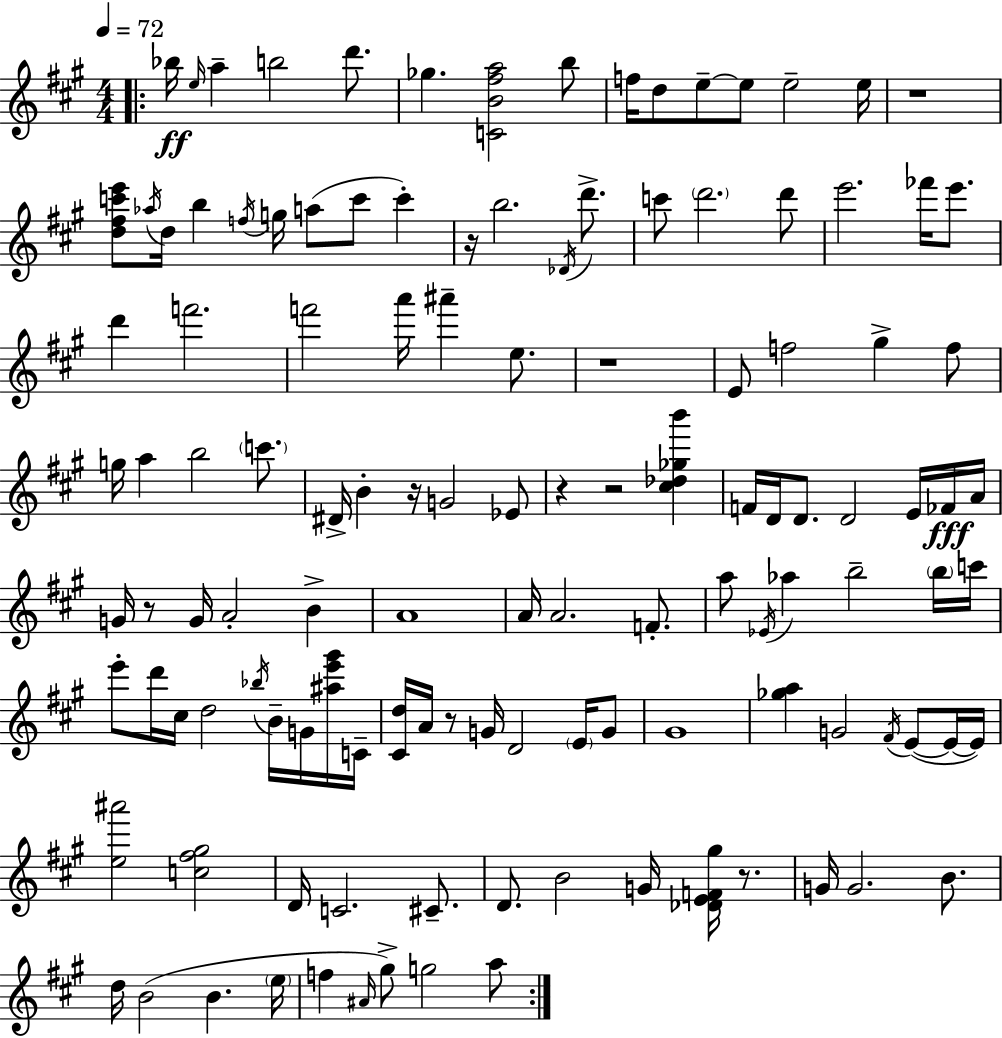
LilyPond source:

{
  \clef treble
  \numericTimeSignature
  \time 4/4
  \key a \major
  \tempo 4 = 72
  \repeat volta 2 { \bar ".|:" bes''16\ff \grace { e''16 } a''4-- b''2 d'''8. | ges''4. <c' b' fis'' a''>2 b''8 | f''16 d''8 e''8--~ e''8 e''2-- e''16 | r1 | \break <d'' fis'' c''' e'''>8 \acciaccatura { aes''16 } d''16 b''4 \acciaccatura { f''16 } g''16 a''8( c'''8 c'''4-.) | r16 b''2. \acciaccatura { des'16 } d'''8.-> | c'''8 \parenthesize d'''2. d'''8 | e'''2. fes'''16 e'''8. | \break d'''4 f'''2. | f'''2 a'''16 ais'''4-- e''8. | r1 | e'8 f''2 gis''4-> f''8 | \break g''16 a''4 b''2 \parenthesize c'''8. | dis'16-> b'4-. r16 g'2 ees'8 | r4 r2 <cis'' des'' ges'' b'''>4 | f'16 d'16 d'8. d'2 e'16 fes'16\fff a'16 | \break g'16 r8 g'16 a'2-. b'4-> | a'1 | a'16 a'2. f'8.-. | a''8 \acciaccatura { ees'16 } aes''4 b''2-- \parenthesize b''16 c'''16 | \break e'''8-. d'''16 cis''16 d''2 \acciaccatura { bes''16 } b'16-- g'16 <ais'' e''' gis'''>16 c'16-- | <cis' d''>16 a'16 r8 g'16 d'2 \parenthesize e'16 g'8 | gis'1 | <ges'' a''>4 g'2 \acciaccatura { fis'16 }( e'8~ e'16~ e'16) | \break <e'' ais'''>2 <c'' fis'' gis''>2 | d'16 c'2. cis'8.-- | d'8. b'2 g'16 <des' e' f' gis''>16 r8. | g'16 g'2. b'8. | \break d''16 b'2( b'4. \parenthesize e''16 | f''4 \grace { ais'16 } gis''8->) g''2 a''8 | }
}